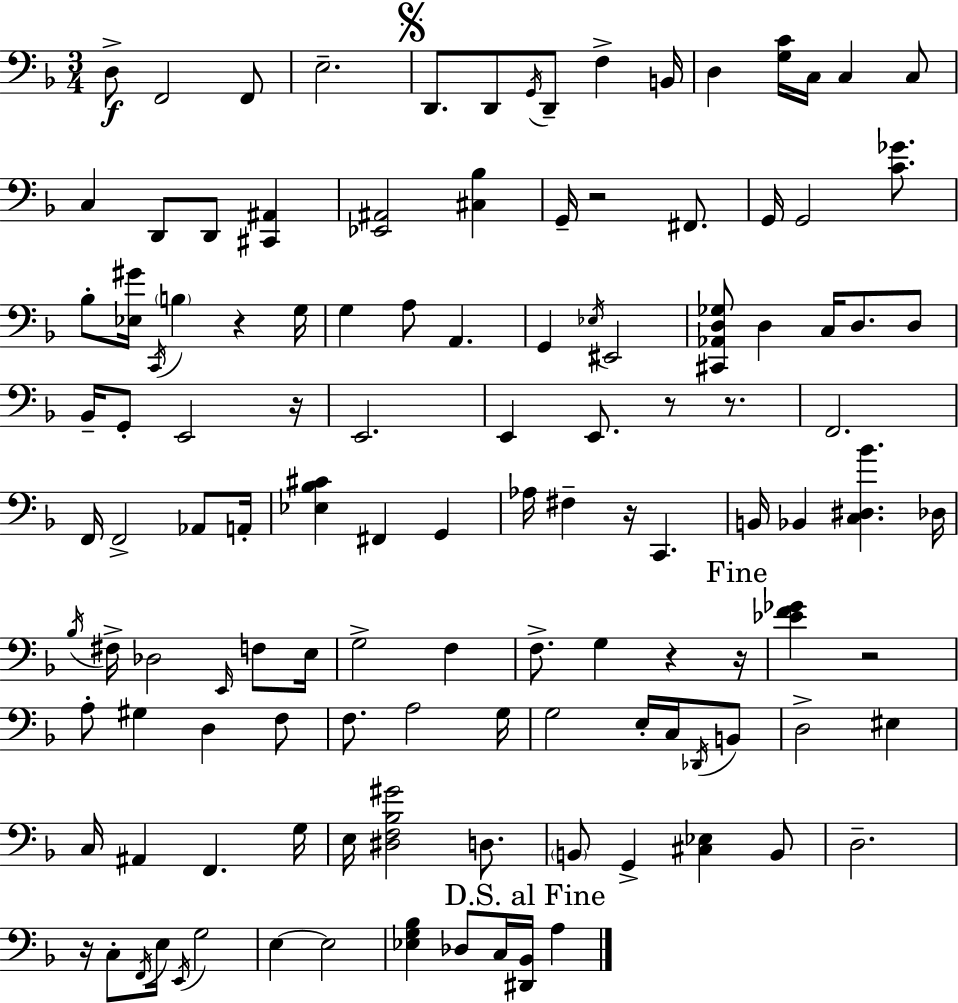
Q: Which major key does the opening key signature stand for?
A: F major